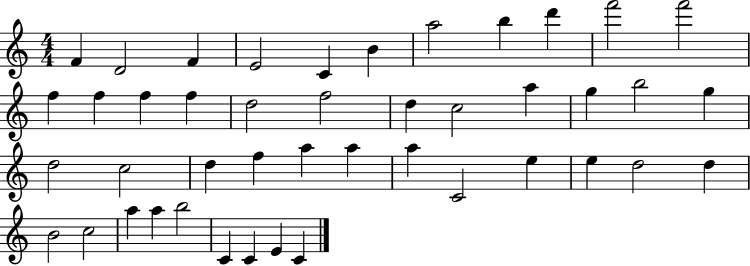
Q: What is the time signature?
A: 4/4